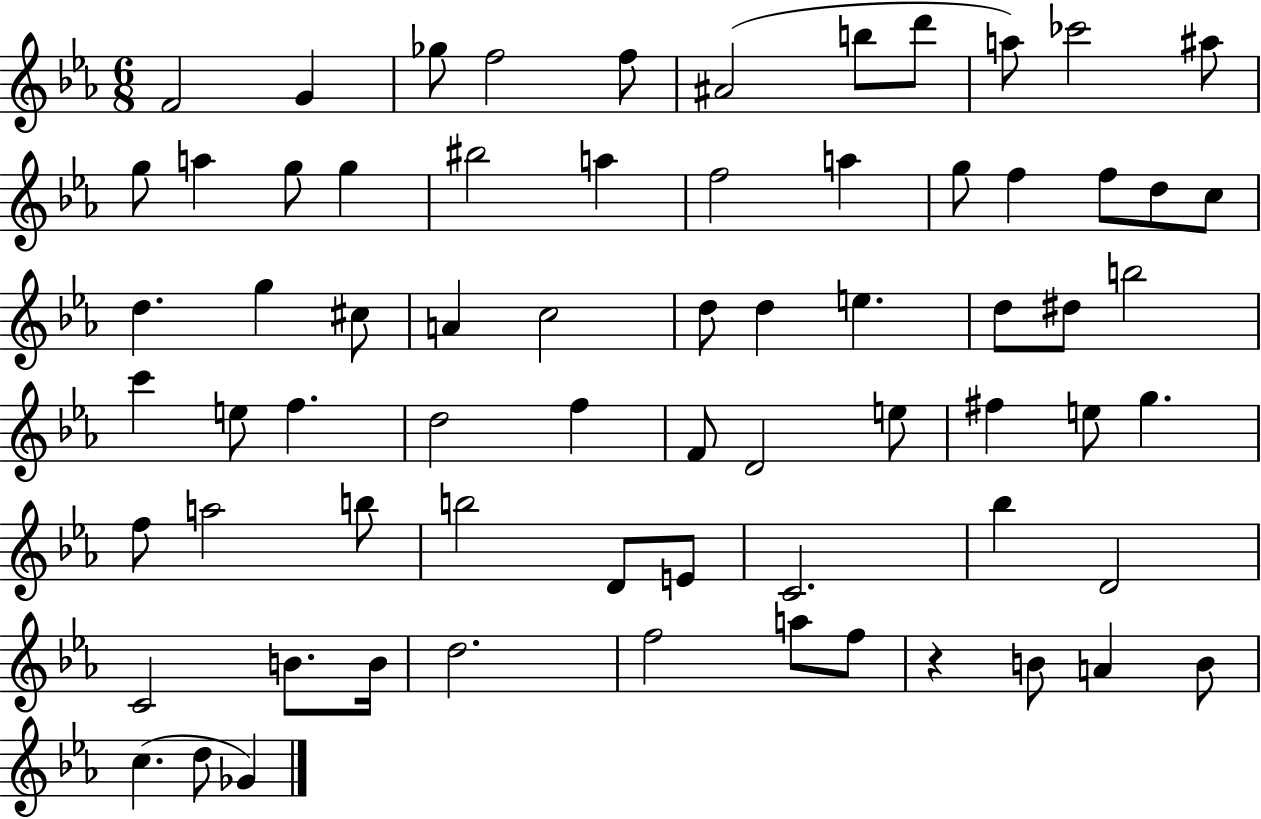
X:1
T:
M:6/8
L:1/8
K:Eb
F4 G2 | _g f4 f | (^A4 =b d' | =a) _c'4 ^a |
g =a2 g g2 | ^b4 =a2 | f4 =a2 | g f2 f d c |
d3 g2 ^c | =A2 c4 | d d2 =e3 | d ^d =b4 |
c'2 =e f3 | d4 f2 | F D4 =e | ^f2 =e g3 |
f =a4 =b | =b4 D =E | C6 | b2 D4 |
C4 =B3/2 =B/2 | d6 | f4 =a f | z2 =B =A2 =B |
(c3 d _G2) |]